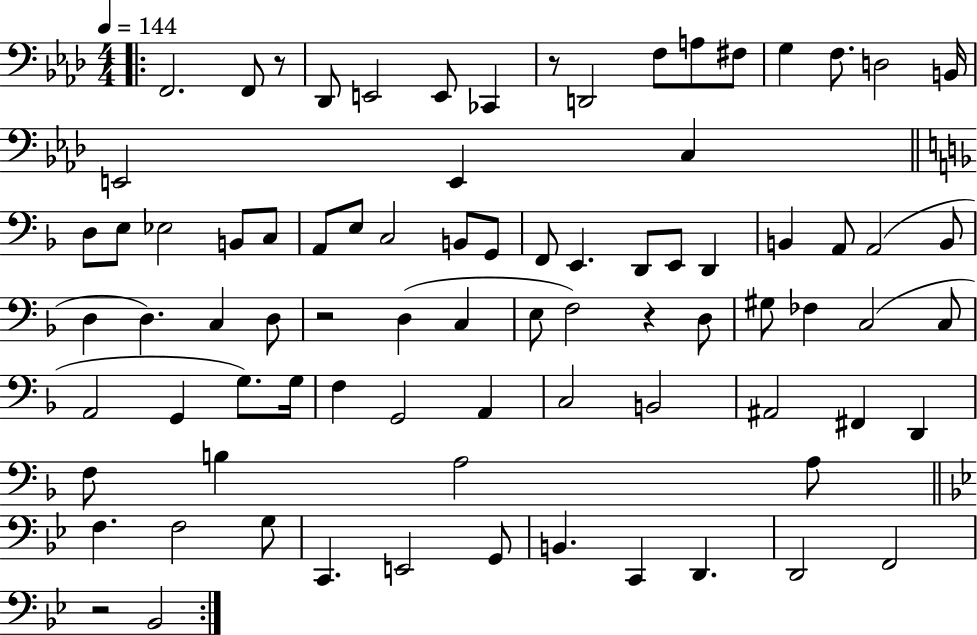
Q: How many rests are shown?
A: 5